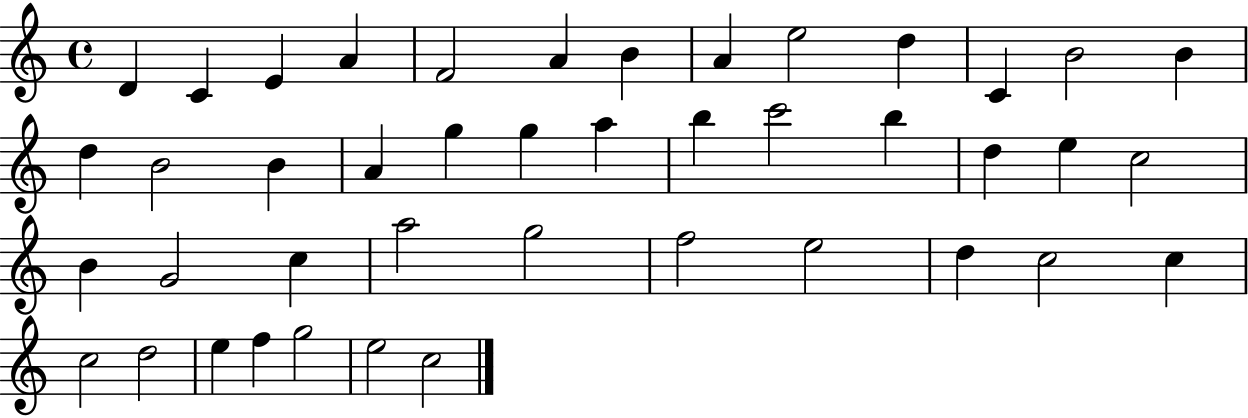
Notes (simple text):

D4/q C4/q E4/q A4/q F4/h A4/q B4/q A4/q E5/h D5/q C4/q B4/h B4/q D5/q B4/h B4/q A4/q G5/q G5/q A5/q B5/q C6/h B5/q D5/q E5/q C5/h B4/q G4/h C5/q A5/h G5/h F5/h E5/h D5/q C5/h C5/q C5/h D5/h E5/q F5/q G5/h E5/h C5/h